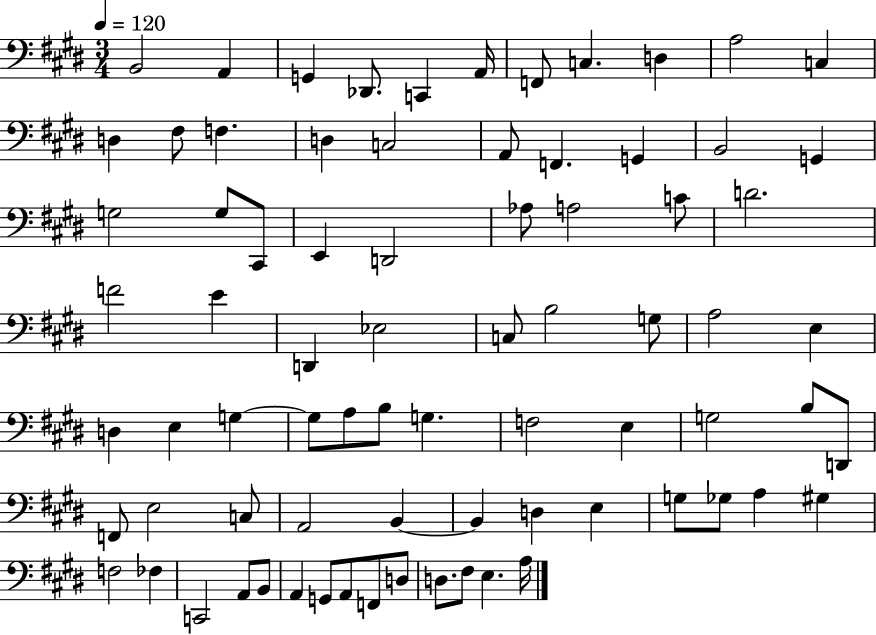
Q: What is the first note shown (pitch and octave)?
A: B2